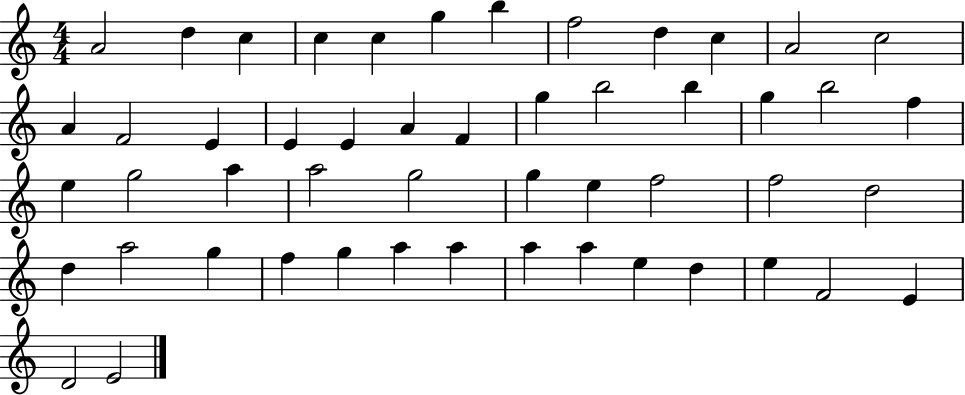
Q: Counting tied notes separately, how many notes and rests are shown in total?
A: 51